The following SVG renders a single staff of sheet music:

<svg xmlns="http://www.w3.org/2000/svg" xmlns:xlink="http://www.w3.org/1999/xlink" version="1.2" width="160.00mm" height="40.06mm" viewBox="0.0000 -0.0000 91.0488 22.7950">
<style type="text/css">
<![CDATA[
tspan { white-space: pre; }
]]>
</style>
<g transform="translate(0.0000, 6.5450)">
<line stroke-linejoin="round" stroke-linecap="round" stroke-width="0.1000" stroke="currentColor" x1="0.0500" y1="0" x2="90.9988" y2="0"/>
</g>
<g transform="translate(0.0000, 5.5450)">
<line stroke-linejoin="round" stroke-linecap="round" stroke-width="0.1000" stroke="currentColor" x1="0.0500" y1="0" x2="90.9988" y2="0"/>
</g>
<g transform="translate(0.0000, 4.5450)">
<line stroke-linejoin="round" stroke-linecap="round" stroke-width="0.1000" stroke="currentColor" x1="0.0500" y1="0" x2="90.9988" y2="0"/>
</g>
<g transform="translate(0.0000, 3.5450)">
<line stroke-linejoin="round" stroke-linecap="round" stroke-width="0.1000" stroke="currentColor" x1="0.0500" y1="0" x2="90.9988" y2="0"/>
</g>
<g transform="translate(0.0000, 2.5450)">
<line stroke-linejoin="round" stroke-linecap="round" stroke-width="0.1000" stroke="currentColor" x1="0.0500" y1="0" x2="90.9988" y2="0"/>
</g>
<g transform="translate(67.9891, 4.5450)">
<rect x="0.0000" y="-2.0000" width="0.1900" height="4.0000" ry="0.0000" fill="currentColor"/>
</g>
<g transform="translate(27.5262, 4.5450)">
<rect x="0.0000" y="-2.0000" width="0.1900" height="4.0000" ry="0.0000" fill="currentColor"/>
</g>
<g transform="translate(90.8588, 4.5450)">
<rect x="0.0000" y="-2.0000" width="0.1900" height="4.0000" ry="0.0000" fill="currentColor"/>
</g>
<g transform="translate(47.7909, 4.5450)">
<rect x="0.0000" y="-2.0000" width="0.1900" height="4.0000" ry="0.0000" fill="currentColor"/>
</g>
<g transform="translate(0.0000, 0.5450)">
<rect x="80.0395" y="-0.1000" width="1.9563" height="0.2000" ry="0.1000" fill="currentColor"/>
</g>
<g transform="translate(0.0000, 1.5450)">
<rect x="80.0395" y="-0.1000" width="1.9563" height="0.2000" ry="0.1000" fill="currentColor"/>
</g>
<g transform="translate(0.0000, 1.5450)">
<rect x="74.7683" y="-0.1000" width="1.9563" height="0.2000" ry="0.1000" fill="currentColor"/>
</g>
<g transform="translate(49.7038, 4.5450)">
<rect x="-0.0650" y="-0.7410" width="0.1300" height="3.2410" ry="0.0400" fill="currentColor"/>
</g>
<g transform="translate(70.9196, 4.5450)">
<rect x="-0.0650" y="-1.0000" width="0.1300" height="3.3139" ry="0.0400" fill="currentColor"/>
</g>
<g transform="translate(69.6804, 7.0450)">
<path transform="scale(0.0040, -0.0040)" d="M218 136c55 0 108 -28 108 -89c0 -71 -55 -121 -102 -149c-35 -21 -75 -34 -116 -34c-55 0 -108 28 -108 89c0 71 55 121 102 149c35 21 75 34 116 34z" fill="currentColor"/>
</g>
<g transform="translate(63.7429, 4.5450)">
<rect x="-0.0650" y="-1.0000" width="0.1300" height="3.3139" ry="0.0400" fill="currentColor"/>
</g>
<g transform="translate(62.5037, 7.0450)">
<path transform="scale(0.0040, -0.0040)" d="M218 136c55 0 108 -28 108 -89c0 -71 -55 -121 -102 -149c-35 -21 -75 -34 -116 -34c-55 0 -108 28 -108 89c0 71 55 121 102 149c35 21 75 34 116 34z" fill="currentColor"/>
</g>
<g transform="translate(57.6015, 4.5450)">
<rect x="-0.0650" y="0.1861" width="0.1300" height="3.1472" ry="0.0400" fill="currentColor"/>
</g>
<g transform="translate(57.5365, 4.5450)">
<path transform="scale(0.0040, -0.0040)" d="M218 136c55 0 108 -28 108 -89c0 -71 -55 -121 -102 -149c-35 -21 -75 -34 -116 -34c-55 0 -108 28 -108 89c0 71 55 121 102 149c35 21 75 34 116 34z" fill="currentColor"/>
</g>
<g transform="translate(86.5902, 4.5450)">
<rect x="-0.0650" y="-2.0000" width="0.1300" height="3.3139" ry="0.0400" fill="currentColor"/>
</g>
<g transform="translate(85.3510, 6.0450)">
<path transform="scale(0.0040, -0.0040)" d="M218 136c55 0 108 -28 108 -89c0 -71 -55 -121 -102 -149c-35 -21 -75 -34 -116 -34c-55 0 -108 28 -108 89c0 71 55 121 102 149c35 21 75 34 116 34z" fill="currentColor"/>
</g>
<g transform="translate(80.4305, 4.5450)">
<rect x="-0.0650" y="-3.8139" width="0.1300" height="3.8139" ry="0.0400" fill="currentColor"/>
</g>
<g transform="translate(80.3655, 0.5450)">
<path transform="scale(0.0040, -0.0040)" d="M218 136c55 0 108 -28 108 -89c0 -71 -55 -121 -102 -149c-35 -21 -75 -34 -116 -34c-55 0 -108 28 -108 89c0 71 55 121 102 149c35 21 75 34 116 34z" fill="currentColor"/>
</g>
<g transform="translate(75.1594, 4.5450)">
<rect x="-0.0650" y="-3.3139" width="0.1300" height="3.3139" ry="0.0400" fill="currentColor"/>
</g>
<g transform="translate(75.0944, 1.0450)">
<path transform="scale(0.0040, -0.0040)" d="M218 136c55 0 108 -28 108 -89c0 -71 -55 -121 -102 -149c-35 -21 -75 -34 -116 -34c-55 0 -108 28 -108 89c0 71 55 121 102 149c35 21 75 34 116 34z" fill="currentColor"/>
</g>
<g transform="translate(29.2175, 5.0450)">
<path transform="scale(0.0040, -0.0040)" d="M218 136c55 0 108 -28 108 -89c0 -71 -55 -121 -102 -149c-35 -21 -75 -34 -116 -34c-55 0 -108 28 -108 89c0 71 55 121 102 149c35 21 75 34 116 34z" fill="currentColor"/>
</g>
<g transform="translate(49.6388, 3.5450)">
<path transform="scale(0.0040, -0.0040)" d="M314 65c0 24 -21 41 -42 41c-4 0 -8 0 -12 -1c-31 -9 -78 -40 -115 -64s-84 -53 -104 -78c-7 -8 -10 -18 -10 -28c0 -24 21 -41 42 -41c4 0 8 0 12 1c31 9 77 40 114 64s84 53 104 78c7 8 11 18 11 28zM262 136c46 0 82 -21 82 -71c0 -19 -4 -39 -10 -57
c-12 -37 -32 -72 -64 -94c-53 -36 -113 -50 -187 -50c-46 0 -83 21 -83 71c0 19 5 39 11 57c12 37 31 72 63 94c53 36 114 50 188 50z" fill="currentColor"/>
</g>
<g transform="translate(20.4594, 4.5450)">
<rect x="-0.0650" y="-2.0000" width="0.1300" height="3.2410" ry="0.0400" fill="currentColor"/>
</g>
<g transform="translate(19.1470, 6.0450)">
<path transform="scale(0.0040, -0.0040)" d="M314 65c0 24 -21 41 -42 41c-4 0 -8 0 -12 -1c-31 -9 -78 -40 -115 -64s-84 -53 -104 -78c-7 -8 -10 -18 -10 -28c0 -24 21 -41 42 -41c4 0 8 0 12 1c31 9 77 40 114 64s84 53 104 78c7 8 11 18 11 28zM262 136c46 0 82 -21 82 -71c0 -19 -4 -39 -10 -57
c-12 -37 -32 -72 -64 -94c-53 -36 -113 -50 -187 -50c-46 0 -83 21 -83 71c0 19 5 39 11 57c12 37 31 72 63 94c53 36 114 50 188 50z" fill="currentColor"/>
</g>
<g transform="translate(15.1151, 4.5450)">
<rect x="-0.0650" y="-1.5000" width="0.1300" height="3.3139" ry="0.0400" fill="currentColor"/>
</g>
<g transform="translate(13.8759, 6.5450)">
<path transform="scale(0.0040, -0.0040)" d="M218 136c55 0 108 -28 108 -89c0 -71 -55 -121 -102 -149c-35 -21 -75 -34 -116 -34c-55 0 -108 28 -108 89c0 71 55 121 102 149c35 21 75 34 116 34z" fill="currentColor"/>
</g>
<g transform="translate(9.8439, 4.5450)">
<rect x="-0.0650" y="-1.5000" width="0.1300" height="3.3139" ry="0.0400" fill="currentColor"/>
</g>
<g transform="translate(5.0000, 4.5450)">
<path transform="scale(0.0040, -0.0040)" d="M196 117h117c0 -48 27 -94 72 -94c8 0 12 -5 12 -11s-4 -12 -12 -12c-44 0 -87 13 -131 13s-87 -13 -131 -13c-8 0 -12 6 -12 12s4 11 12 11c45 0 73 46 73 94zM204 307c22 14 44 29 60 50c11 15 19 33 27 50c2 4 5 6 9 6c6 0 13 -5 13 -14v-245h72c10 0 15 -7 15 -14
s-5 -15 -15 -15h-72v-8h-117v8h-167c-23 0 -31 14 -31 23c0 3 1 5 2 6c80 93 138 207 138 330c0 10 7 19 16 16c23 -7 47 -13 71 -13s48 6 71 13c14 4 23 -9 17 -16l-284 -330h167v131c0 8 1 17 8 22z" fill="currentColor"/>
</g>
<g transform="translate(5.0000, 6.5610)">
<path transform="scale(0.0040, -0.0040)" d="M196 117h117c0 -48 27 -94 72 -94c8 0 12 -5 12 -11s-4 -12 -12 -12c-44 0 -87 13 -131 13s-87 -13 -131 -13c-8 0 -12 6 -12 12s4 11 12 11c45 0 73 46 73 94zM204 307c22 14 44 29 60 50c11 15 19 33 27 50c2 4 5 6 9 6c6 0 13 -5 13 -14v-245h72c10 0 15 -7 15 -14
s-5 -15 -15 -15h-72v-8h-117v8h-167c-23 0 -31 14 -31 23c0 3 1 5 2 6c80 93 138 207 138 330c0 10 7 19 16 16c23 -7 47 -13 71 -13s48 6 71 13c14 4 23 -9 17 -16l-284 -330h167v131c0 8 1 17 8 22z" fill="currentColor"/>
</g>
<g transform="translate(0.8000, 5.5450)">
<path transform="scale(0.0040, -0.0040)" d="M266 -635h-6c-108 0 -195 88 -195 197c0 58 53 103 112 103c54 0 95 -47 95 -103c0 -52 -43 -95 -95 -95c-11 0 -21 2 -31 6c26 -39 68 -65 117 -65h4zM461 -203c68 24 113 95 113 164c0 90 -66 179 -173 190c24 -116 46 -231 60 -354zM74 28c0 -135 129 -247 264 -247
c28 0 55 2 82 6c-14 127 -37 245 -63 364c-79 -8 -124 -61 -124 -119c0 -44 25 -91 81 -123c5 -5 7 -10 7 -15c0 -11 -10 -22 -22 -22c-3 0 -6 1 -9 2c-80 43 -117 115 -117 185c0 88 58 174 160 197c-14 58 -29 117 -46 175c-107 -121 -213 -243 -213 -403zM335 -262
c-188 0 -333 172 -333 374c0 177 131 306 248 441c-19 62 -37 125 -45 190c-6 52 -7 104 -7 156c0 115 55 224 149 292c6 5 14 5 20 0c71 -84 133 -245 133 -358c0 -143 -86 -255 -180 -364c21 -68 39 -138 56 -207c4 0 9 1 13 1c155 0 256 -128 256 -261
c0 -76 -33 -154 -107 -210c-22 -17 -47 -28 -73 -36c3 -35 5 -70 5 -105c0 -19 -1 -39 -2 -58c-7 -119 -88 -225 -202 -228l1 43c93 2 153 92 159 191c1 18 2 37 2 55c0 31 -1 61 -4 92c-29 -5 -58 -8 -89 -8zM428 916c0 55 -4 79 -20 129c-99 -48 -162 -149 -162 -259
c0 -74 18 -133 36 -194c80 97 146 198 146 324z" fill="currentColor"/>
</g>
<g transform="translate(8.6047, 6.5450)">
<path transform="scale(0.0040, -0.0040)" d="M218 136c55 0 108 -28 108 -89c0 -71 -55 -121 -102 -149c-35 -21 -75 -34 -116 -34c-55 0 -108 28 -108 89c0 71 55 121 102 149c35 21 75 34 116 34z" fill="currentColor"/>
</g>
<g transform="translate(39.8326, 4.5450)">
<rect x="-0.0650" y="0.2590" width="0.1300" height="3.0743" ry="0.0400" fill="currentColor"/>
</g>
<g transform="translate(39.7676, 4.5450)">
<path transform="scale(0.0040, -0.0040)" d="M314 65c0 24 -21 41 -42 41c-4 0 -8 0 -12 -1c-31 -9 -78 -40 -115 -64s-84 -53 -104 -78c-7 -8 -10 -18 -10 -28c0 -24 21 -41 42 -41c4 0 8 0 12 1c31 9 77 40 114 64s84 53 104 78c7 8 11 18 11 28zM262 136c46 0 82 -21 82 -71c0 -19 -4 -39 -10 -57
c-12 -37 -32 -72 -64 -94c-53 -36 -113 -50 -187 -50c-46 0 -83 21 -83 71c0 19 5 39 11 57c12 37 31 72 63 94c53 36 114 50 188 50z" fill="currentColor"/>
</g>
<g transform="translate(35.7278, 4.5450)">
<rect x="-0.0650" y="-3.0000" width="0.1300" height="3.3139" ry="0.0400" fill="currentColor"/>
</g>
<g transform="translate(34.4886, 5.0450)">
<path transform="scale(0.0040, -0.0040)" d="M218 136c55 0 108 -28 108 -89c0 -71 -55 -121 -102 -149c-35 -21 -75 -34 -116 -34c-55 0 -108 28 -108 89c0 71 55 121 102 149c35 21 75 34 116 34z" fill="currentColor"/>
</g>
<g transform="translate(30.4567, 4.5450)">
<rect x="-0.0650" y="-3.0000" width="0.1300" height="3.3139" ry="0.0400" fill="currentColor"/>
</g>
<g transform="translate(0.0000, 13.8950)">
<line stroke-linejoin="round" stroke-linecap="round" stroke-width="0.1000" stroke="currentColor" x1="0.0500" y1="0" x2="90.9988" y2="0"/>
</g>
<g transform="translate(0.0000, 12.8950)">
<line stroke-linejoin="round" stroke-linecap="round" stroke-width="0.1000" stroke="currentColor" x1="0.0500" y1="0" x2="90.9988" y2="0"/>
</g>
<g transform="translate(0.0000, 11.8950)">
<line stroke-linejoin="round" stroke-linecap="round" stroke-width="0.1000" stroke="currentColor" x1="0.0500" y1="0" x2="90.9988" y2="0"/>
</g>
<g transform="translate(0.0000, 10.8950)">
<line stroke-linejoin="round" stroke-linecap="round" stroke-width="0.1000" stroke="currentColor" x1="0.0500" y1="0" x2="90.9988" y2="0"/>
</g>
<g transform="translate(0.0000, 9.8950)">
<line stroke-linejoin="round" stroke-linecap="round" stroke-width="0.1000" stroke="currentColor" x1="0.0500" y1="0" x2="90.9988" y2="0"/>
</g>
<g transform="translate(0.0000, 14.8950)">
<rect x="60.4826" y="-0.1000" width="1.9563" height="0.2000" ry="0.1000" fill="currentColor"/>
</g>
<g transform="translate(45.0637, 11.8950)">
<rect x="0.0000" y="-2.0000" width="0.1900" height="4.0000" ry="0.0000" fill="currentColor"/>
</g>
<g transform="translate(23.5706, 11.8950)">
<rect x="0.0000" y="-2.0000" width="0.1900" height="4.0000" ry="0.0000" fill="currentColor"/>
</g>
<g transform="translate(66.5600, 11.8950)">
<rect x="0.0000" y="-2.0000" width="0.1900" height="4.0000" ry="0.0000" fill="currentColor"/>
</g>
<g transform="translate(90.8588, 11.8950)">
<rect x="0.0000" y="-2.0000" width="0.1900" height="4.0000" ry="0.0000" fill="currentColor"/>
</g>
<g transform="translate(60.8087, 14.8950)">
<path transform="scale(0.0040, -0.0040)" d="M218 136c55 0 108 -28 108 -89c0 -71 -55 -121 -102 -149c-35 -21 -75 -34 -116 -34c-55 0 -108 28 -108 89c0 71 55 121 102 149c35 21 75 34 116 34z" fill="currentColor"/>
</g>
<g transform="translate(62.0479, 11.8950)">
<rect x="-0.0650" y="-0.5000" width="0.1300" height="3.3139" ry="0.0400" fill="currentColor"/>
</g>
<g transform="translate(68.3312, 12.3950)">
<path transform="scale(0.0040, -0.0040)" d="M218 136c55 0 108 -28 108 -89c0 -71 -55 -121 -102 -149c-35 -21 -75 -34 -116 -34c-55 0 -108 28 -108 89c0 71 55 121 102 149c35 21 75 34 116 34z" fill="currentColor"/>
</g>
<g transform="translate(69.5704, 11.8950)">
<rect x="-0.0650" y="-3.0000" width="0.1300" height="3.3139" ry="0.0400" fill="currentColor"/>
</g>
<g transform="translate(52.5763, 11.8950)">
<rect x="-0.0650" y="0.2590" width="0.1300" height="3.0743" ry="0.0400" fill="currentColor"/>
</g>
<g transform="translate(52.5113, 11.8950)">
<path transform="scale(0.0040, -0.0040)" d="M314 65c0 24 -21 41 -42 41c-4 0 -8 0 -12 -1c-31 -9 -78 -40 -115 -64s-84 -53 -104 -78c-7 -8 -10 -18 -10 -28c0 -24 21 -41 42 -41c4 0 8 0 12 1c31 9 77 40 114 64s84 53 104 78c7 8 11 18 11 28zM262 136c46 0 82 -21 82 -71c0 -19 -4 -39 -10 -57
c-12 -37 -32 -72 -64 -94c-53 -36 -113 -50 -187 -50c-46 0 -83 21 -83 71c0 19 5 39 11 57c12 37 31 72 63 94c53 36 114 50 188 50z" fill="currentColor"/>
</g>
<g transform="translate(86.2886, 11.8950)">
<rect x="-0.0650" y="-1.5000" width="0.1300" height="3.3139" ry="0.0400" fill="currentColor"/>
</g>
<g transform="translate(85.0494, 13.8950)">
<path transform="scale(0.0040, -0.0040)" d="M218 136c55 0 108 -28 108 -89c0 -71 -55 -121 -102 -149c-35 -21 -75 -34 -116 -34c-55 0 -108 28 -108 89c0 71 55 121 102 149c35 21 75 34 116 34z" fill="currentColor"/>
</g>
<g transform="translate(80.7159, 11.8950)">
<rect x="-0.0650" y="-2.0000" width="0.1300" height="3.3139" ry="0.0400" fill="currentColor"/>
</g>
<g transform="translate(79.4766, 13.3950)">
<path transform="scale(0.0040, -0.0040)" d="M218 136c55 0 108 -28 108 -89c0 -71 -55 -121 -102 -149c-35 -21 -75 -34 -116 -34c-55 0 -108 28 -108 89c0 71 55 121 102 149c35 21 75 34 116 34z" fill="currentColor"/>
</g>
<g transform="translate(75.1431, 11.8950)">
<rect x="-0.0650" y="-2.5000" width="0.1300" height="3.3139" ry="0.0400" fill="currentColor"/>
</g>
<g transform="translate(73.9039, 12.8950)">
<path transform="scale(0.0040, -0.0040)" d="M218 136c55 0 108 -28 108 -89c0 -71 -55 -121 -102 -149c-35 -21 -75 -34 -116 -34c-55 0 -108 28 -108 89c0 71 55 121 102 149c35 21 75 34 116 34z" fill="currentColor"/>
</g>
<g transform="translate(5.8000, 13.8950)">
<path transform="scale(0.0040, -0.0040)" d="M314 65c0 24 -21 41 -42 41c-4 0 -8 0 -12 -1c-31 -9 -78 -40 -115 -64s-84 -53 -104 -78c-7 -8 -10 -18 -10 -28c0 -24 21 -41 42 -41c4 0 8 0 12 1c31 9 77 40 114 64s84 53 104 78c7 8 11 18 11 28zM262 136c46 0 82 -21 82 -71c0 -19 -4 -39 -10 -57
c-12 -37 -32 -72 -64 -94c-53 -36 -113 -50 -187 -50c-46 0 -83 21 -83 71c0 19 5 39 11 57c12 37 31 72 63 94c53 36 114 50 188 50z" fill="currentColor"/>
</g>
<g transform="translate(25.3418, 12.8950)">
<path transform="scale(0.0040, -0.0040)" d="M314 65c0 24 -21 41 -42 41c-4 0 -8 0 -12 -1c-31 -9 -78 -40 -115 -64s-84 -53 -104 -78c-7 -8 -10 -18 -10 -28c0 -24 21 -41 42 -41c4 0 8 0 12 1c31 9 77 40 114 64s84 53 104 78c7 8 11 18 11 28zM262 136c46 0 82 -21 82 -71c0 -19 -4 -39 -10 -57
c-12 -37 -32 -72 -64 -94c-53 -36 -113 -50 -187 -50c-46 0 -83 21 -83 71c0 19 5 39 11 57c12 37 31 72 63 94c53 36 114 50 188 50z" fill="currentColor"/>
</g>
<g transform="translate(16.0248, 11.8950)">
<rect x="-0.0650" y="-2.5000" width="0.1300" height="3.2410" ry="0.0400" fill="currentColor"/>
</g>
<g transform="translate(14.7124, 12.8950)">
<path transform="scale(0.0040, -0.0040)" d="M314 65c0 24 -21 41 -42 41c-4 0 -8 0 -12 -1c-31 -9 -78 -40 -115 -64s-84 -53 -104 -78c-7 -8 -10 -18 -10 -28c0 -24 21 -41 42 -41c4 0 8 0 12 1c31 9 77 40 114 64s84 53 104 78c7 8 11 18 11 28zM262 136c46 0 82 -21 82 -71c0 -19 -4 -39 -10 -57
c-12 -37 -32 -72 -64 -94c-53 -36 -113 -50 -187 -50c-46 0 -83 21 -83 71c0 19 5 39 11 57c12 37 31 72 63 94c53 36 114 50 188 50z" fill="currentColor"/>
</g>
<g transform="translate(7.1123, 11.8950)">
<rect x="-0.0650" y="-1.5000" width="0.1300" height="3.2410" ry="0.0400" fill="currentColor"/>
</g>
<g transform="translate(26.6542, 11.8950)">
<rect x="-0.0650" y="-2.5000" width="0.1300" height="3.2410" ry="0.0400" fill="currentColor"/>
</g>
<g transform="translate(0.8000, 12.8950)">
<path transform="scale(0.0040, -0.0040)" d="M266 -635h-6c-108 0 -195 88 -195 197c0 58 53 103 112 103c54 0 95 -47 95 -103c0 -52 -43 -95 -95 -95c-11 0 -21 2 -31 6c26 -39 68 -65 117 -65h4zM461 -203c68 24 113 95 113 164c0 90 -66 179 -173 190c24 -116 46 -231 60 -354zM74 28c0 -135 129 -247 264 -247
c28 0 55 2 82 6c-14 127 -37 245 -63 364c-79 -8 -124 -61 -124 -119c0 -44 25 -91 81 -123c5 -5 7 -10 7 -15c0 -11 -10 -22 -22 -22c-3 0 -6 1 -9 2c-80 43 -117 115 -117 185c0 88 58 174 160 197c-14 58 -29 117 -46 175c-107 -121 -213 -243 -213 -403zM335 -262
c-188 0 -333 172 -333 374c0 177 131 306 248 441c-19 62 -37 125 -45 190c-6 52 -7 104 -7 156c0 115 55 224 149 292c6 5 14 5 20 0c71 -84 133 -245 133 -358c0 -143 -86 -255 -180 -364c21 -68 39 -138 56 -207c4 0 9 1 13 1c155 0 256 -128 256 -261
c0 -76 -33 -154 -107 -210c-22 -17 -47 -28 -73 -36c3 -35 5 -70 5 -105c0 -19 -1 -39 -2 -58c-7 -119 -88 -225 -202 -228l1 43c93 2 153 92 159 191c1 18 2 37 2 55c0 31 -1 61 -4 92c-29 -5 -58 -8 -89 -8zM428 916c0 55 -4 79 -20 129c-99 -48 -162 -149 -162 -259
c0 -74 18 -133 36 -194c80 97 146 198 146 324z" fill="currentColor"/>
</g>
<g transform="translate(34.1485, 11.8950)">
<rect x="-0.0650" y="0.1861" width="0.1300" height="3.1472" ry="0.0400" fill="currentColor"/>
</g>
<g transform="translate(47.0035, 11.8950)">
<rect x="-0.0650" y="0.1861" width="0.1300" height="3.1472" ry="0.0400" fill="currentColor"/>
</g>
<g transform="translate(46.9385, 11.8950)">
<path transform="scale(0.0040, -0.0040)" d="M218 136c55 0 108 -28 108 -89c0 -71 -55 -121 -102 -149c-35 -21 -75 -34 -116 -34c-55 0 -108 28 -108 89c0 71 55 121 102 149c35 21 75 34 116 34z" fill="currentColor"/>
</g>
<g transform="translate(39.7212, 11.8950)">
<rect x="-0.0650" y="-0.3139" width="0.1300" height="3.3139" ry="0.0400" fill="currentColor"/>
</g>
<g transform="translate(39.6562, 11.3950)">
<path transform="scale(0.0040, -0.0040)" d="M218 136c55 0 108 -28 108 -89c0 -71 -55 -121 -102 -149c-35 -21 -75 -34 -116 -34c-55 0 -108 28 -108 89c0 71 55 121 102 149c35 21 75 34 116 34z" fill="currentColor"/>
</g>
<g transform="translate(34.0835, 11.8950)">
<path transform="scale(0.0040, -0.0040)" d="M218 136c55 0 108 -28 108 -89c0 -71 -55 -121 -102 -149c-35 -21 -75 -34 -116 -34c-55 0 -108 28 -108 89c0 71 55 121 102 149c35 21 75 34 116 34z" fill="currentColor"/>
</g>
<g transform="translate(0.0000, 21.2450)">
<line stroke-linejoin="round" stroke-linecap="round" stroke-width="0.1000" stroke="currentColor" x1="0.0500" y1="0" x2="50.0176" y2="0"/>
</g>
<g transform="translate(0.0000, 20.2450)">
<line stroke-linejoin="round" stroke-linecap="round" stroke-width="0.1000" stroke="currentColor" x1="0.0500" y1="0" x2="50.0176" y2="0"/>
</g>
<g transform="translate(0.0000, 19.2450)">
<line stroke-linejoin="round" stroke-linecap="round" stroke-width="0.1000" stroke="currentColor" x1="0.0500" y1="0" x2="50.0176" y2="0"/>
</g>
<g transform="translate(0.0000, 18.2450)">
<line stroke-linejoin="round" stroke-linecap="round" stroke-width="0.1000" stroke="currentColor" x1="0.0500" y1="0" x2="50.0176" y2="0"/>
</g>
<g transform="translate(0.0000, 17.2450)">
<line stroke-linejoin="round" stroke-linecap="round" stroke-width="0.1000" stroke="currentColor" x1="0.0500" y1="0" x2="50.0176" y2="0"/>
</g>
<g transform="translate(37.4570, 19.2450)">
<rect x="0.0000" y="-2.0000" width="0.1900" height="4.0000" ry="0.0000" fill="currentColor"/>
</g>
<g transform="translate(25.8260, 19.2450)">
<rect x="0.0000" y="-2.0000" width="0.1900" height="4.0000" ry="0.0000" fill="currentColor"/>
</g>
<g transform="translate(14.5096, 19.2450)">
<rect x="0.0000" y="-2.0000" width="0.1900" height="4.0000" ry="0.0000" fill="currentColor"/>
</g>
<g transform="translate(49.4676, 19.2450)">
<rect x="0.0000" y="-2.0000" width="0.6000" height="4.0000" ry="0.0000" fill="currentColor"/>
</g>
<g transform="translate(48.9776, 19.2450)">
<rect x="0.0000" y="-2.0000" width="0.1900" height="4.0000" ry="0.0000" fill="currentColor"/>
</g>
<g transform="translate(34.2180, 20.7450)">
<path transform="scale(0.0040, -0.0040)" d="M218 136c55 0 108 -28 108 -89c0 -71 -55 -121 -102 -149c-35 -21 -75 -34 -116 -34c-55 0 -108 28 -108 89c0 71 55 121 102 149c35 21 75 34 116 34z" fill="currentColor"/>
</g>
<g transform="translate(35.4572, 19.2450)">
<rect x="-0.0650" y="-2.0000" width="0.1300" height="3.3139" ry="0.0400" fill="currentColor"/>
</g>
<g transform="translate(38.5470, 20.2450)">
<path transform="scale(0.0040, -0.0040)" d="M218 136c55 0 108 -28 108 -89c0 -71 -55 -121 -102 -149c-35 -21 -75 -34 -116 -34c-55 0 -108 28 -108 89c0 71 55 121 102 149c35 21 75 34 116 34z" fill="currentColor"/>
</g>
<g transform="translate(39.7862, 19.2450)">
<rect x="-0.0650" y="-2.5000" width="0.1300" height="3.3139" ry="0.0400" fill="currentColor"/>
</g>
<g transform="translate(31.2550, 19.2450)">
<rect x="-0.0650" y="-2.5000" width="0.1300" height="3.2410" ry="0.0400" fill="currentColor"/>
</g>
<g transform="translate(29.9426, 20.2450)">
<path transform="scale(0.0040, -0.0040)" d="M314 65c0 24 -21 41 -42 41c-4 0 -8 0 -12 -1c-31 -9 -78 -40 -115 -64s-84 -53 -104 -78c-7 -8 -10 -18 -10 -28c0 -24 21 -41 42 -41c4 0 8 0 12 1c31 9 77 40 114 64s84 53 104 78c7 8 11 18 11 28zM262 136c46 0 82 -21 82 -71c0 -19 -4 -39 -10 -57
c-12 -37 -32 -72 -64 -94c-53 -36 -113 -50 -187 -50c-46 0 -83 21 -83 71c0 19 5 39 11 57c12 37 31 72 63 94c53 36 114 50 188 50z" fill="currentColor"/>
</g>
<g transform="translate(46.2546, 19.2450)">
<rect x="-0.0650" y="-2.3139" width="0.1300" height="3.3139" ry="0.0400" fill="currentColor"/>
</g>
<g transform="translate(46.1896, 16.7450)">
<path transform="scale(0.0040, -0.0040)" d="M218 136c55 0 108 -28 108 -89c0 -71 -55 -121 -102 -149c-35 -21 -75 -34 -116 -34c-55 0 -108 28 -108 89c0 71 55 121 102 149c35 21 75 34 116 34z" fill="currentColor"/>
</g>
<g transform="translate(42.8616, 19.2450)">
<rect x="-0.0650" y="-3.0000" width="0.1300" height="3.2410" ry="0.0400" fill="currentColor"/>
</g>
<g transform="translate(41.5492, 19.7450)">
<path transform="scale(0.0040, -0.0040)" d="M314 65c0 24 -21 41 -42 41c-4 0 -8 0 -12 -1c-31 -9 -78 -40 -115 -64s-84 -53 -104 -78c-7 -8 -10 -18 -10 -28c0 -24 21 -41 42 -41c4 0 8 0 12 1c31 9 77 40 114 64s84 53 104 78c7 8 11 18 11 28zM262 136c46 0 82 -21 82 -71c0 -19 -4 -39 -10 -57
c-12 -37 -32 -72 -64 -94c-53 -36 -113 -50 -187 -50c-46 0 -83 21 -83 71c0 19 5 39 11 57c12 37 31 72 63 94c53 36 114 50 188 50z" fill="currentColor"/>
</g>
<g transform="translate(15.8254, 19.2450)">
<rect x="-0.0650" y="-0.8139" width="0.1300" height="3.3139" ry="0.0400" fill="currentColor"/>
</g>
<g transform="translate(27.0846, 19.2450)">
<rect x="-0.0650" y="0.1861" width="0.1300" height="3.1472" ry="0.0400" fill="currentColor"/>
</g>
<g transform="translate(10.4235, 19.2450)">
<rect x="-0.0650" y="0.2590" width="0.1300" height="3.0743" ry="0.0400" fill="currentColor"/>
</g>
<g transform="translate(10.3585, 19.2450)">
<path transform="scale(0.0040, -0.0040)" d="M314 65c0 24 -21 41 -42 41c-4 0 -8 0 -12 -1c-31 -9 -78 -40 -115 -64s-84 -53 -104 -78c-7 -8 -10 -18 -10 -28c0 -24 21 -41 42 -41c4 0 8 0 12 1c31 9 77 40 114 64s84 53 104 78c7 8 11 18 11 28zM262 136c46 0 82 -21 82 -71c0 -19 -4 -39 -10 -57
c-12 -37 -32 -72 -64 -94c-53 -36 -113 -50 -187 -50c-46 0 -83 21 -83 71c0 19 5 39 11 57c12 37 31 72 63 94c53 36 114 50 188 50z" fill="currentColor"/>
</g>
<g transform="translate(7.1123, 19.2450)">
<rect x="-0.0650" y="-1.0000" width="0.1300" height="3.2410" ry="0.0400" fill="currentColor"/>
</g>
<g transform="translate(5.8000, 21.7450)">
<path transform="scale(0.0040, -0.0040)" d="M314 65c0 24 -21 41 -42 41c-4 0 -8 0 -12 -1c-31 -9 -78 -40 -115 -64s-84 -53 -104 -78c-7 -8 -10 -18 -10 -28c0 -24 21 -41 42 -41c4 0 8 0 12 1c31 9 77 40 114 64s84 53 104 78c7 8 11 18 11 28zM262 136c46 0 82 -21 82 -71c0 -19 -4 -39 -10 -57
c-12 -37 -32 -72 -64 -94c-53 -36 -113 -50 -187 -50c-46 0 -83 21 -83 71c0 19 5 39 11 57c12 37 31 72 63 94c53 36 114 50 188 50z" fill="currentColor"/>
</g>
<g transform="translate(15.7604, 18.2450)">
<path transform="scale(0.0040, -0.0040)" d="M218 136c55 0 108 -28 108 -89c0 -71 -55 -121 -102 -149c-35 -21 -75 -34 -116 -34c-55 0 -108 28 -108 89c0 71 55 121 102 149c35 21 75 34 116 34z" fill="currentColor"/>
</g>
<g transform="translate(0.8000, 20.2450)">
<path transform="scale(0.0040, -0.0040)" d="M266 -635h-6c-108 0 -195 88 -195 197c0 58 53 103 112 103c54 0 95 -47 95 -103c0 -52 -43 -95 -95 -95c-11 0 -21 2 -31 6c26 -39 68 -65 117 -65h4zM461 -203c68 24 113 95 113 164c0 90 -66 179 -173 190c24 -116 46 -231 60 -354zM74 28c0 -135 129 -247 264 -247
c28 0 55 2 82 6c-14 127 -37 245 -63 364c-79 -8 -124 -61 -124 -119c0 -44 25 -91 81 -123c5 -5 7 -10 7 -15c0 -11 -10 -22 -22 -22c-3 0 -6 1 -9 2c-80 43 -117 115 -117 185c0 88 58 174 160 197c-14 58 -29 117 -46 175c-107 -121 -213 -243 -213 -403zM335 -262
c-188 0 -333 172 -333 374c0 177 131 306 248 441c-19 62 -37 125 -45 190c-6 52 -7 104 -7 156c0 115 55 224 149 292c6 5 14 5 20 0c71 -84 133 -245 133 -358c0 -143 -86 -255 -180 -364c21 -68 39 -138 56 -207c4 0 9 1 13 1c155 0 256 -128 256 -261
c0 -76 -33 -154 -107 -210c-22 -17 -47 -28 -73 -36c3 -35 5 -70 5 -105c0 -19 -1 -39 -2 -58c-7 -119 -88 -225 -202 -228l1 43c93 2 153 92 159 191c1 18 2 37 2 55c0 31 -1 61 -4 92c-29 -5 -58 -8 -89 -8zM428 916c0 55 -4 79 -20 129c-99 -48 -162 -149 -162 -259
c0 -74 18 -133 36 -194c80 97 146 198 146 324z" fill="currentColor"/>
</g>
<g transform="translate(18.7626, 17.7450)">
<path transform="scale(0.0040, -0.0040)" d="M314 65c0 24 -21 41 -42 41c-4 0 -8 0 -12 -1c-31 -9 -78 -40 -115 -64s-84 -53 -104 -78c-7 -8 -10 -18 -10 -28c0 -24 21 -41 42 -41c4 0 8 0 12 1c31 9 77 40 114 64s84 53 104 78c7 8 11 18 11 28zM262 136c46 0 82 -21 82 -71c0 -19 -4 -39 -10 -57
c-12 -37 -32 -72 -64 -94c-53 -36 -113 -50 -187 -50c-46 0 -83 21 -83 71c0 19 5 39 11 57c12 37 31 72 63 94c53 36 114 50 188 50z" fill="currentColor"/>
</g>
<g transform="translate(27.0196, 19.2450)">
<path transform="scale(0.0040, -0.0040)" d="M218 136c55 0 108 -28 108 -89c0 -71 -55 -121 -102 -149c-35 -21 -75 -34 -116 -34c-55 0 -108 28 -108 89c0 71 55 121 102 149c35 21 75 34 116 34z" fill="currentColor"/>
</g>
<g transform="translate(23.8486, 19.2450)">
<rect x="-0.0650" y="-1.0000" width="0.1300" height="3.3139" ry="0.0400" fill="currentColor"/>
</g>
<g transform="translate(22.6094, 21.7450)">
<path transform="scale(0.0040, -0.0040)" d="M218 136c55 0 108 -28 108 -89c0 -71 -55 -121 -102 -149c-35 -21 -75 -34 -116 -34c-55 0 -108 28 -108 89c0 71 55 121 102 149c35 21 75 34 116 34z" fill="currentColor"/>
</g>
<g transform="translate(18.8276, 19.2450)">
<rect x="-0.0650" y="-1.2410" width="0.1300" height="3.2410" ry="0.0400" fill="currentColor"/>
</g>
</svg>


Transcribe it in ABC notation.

X:1
T:
M:4/4
L:1/8
K:C
E2 E2 F4 | A2 A2 B4 | d4 B2 D2 | D2 b2 c'2 F2 |
E4 G4 | G4 B2 c2 | B2 B4 C2 | A2 G2 F2 E2 |
D4 B4 | d2 e4 D2 | B2 G4 F2 | G2 A4 g2 |]